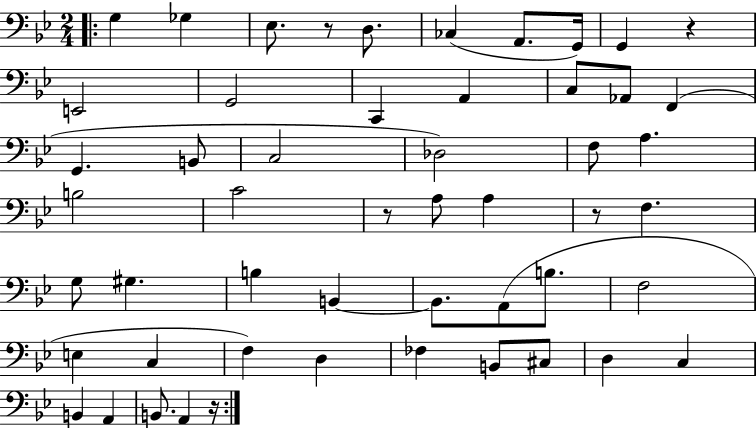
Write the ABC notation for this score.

X:1
T:
M:2/4
L:1/8
K:Bb clef=bass
|: G,2 _G,2 | E,3/2 z D,3/2 | (_C,2 A,,3/2 G,,/2) | G,,2 z2 |
=E,,4 | G,,4 | C,,2 A,,2 | C, _A,, (F,,2 |
G,,3 =B,, | C,4 | _D,4) | F, A,3 |
=B,4 | C4 | z A, A,2 | z F,3 |
G, ^G,3 | =B,2 =B,,2- | =B,,3/2 (A,, =B,3/2 | F,4 |
=E,2 C,2 | F,2) D,2 | _F,2 =B,, ^C, | D,2 C,2 |
=B,,2 A,,2 | =B,,3/2 A,,2 z/2 :|